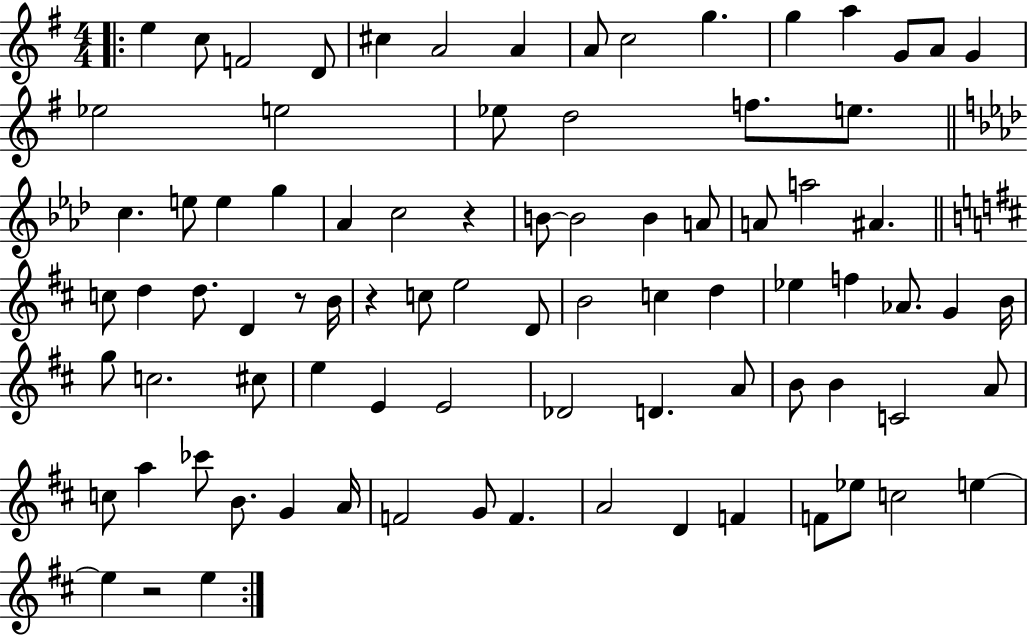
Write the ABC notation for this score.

X:1
T:
M:4/4
L:1/8
K:G
|: e2 c =F4 D | ^c2 A4 A2 | A c4 g3 | g2 a2 G A G2 |
_e4 =e4 | _e d4 =f3/2 =e3/2 ||
K:Fm
c3 =e =e2 g2 | A2 c4 z2 | =B- =B4 =B2 =A | =A =a4 ^A3 ||
K:Bm
=c d2 d3/2 D2 z B/2 | z2 =c e4 D | B4 =c2 d2 | _e2 =f2 _A3/2 G2 B/2 |
g =c6 ^c | e2 E2 E4 | _D4 =D3 A | B B2 =C4 A |
=c a2 _c' B3/2 G2 A/2 | =F4 G =F3 | A4 D2 =F2 | =F _e =c4 =e2- |
e2 z4 e2 :|